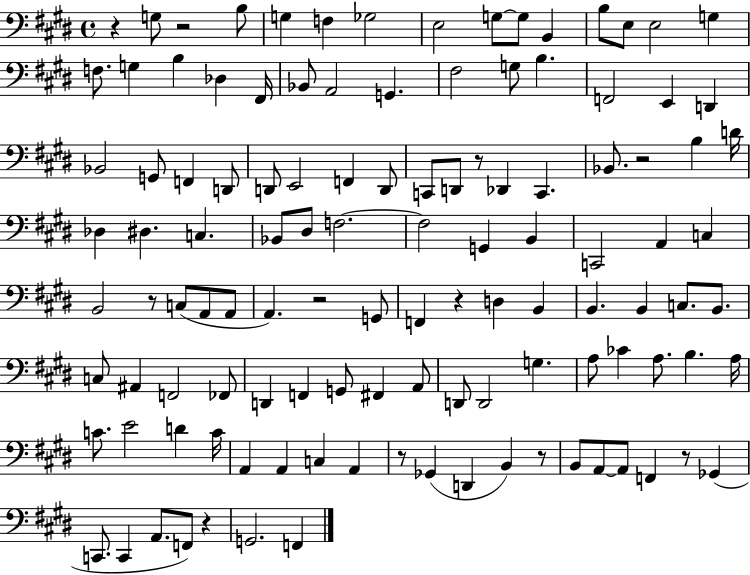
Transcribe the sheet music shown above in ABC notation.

X:1
T:
M:C
L:1/8
K:E clef=bass
z2 =G, z4 B, | =G,2 =F,2 _G,4 | E,4 =G,- =G, B,,2 | B, E, E,4 =G,2 |
=F,3/2 =G,2 B,2 _D,2 ^F,,/2 | _B,, A,,4 =G,,3 | F,4 =G, B,3 | =F,,4 E,,2 =D,,2 |
_B,,4 =G,, =F,,2 =D,, | =D,, E,,4 =F,,2 =D,, | =C,, =D,, z _D,,2 =C,,3 | _B,,3/2 z4 =B,2 =D/2 |
_D,2 ^D,3 =C,3 | _B,, D, =F,6- | =F,4 =G,,2 B,,2 | =C,,4 A,,2 =C,2 |
B,,4 z (=C, A,, A,, | A,,3) z4 =G,, | =F,,2 z2 =D,2 B,,2 | B,,3 B,,2 =C,3/2 B,,3/2 |
=C, ^A,,2 =F,,4 _F,, | =D,,2 =F,,2 =G,, ^F,,2 A,, | =D,, =D,,4 =G,3 | A, _C2 A,3/2 B,3 A,/2 |
=C3/2 E4 =D2 =C/2 | A,,2 A,,2 =C,2 A,,2 | z (_G,,2 =D,,2 B,,2) z | B,, A,,- A,, =F,,2 z (_G,,2 |
=C,,3/2 =C,,2 A,,3/2 =F,,) z2 | =G,,6 =F,,2 |]